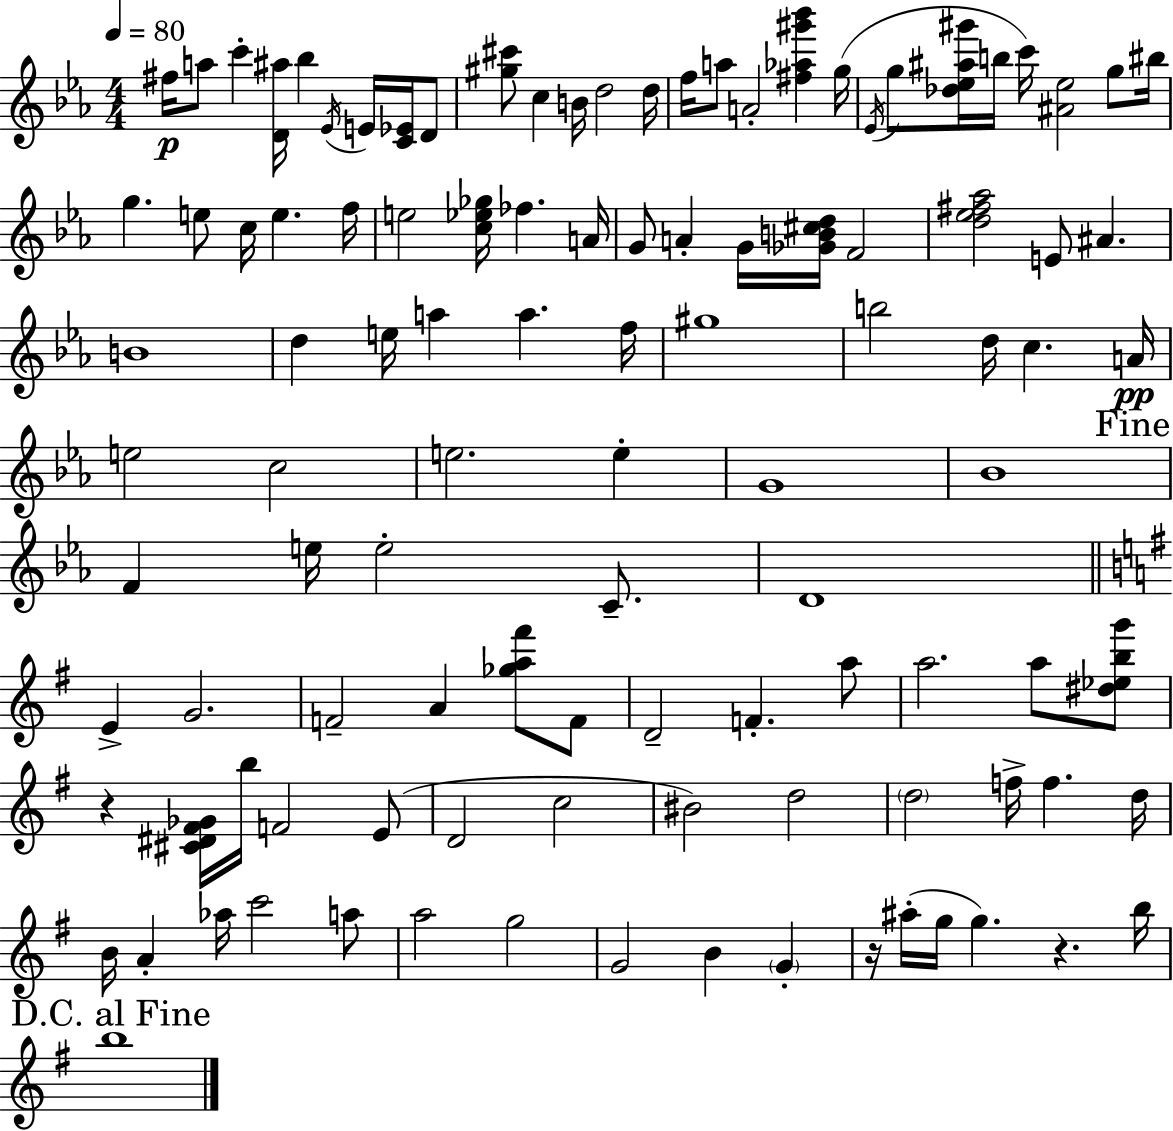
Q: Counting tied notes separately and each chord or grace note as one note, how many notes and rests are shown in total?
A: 108